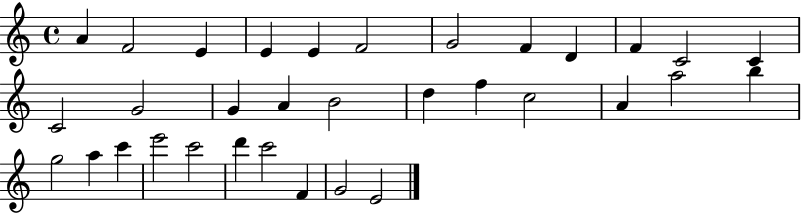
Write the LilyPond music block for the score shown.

{
  \clef treble
  \time 4/4
  \defaultTimeSignature
  \key c \major
  a'4 f'2 e'4 | e'4 e'4 f'2 | g'2 f'4 d'4 | f'4 c'2 c'4 | \break c'2 g'2 | g'4 a'4 b'2 | d''4 f''4 c''2 | a'4 a''2 b''4 | \break g''2 a''4 c'''4 | e'''2 c'''2 | d'''4 c'''2 f'4 | g'2 e'2 | \break \bar "|."
}